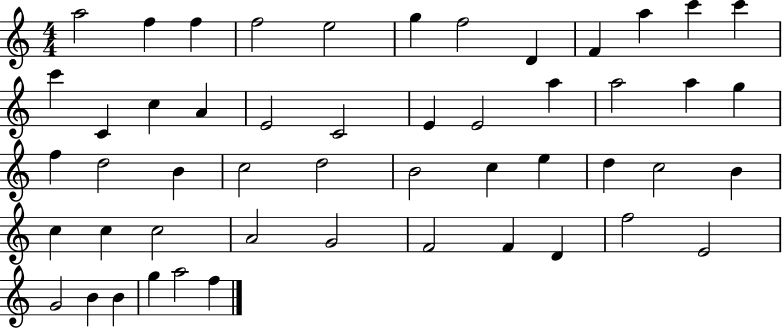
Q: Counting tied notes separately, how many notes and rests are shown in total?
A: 51